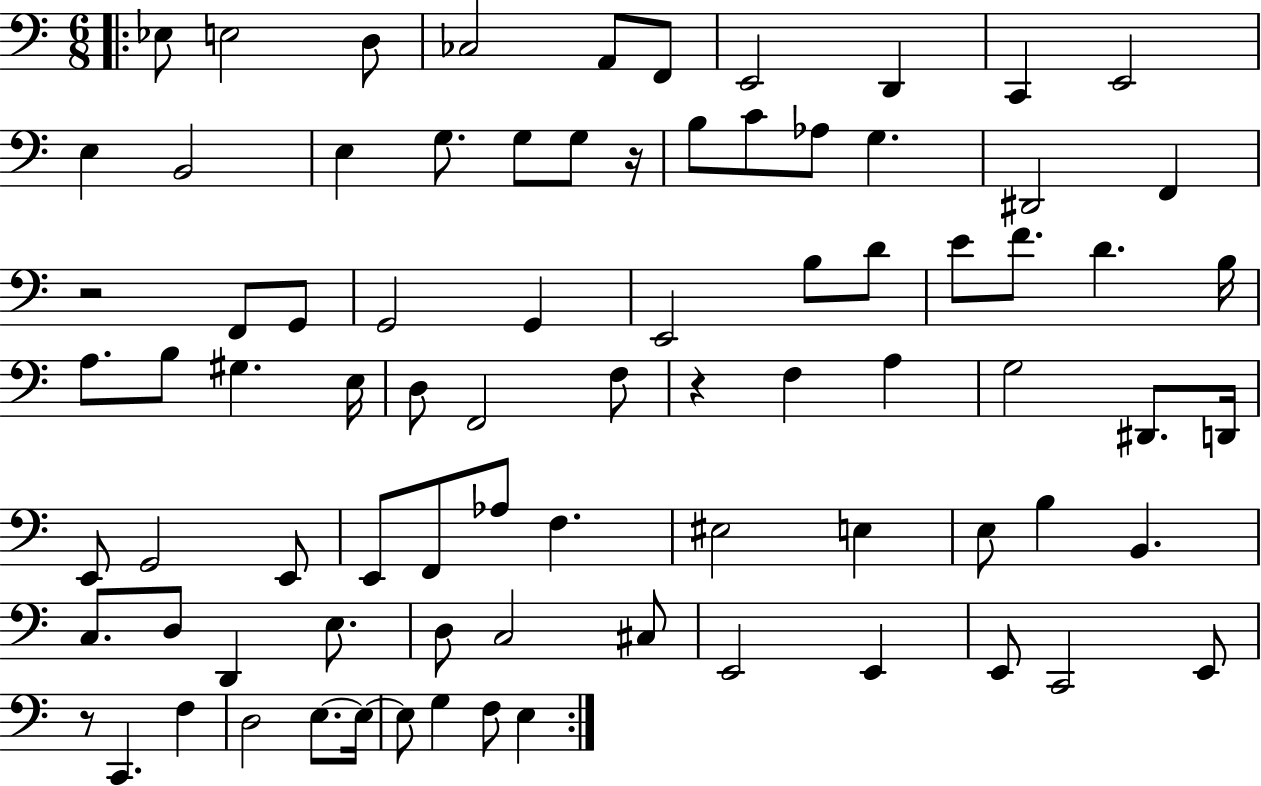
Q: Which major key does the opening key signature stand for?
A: C major